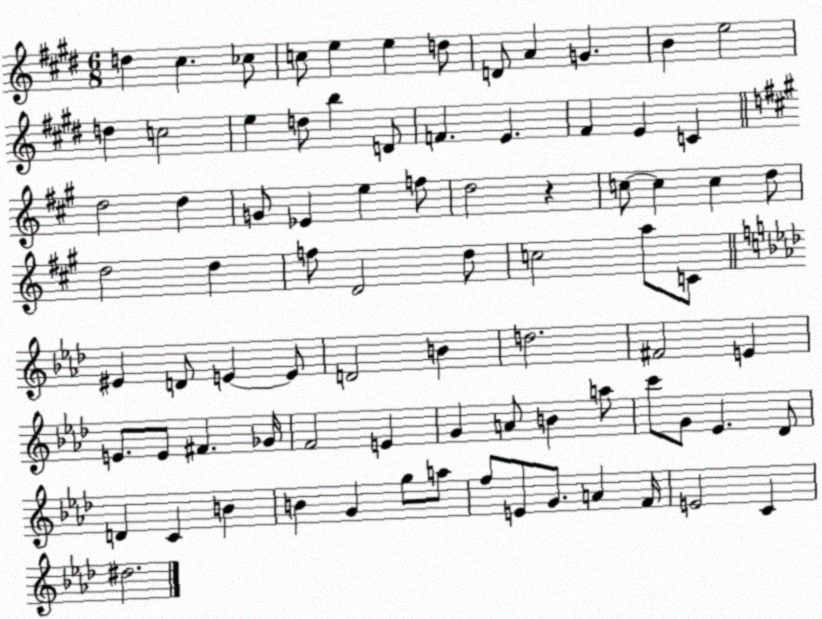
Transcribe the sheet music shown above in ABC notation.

X:1
T:
M:6/8
L:1/8
K:E
=d2 c3 _c | =c e2 e2 =d | =D A2 =G3 | B2 e4 |
=d2 =c4 | e2 =d b2 =D | =F3 E3 | F2 E2 =C2 ||
K:A
d4 d2 | =G _E2 =e2 =f | d4 z2 | =c- =c2 =c2 d |
d4 d2 | =f D4 d | =c4 a =C ||
K:Fm
^E2 =D =E2- =E | =D4 =B2 | =d6 | ^F4 =E2 |
=E3/2 =E ^F3 _G/2 | F4 =E2 | G2 =A =B2 =a | c' G E3 D |
=D2 C2 =B2 | =B2 G2 g =a | f =E G3/2 =A2 F/2 | =E4 C2 |
^d6 |]